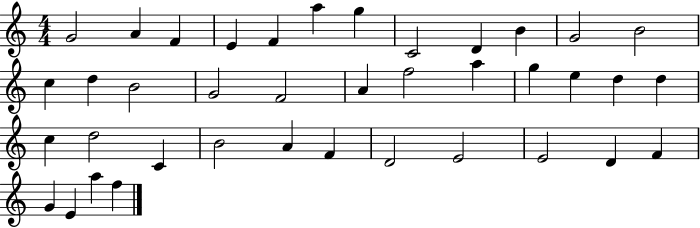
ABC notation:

X:1
T:
M:4/4
L:1/8
K:C
G4 A2 F2 | E2 F2 a2 g2 | C4 D2 B2 | G4 B4 |
c2 d2 B4 | G4 F4 | A2 f4 a2 | g2 e2 d2 d2 |
c2 d4 C2 | B4 A2 F2 | D4 E4 | E4 D2 F2 |
G2 E2 a2 f2 |]